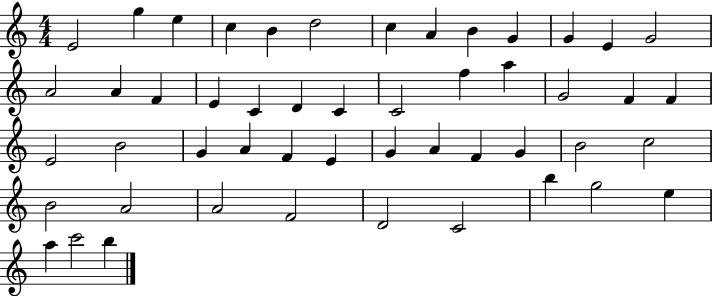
X:1
T:
M:4/4
L:1/8
K:C
E4 g2 e2 | c2 B2 d4 | c2 A2 B2 G2 | G2 E2 G4 |
A4 A2 F2 | E2 C2 D2 C2 | C4 f2 a2 | G4 F2 F2 |
E4 B4 | G2 A2 F2 E2 | G2 A2 F2 G2 | B4 c4 |
B4 A4 | A4 F4 | D4 C4 | b2 g4 e2 |
a2 c'4 b2 |]